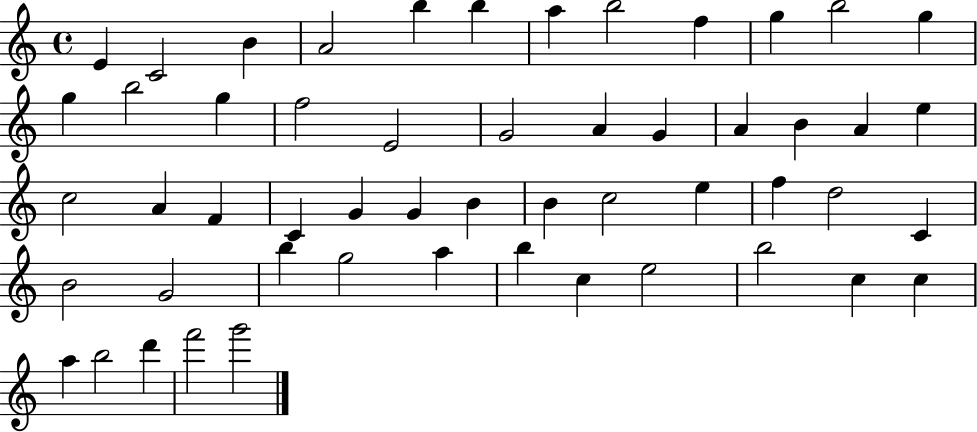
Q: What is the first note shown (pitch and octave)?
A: E4